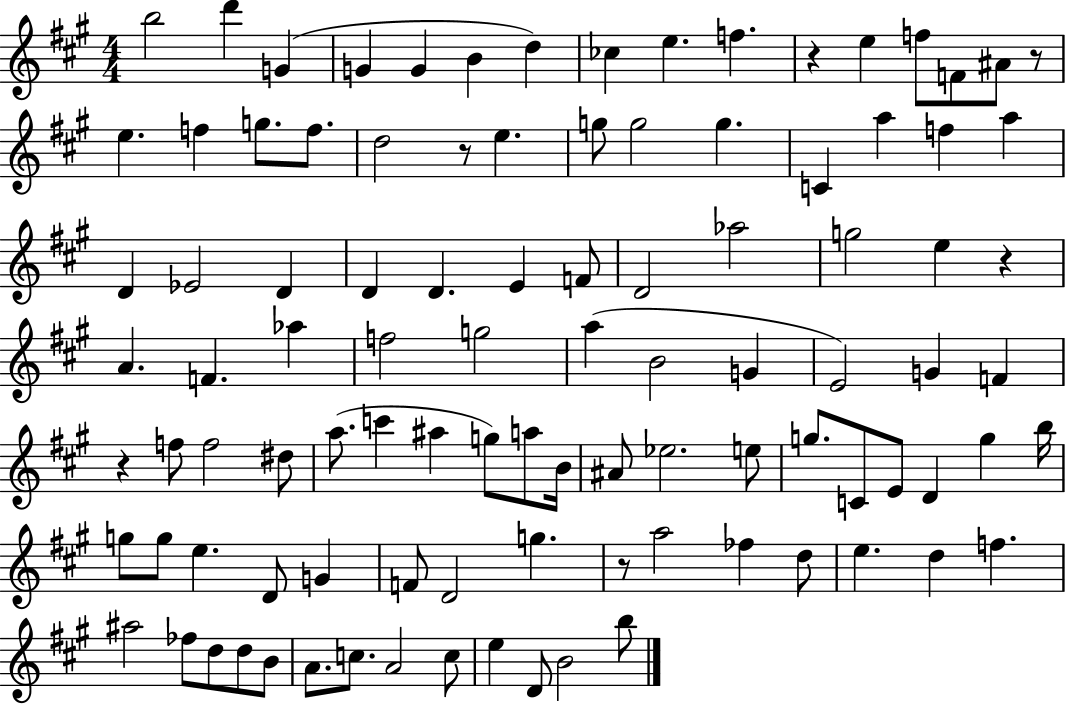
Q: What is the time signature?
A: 4/4